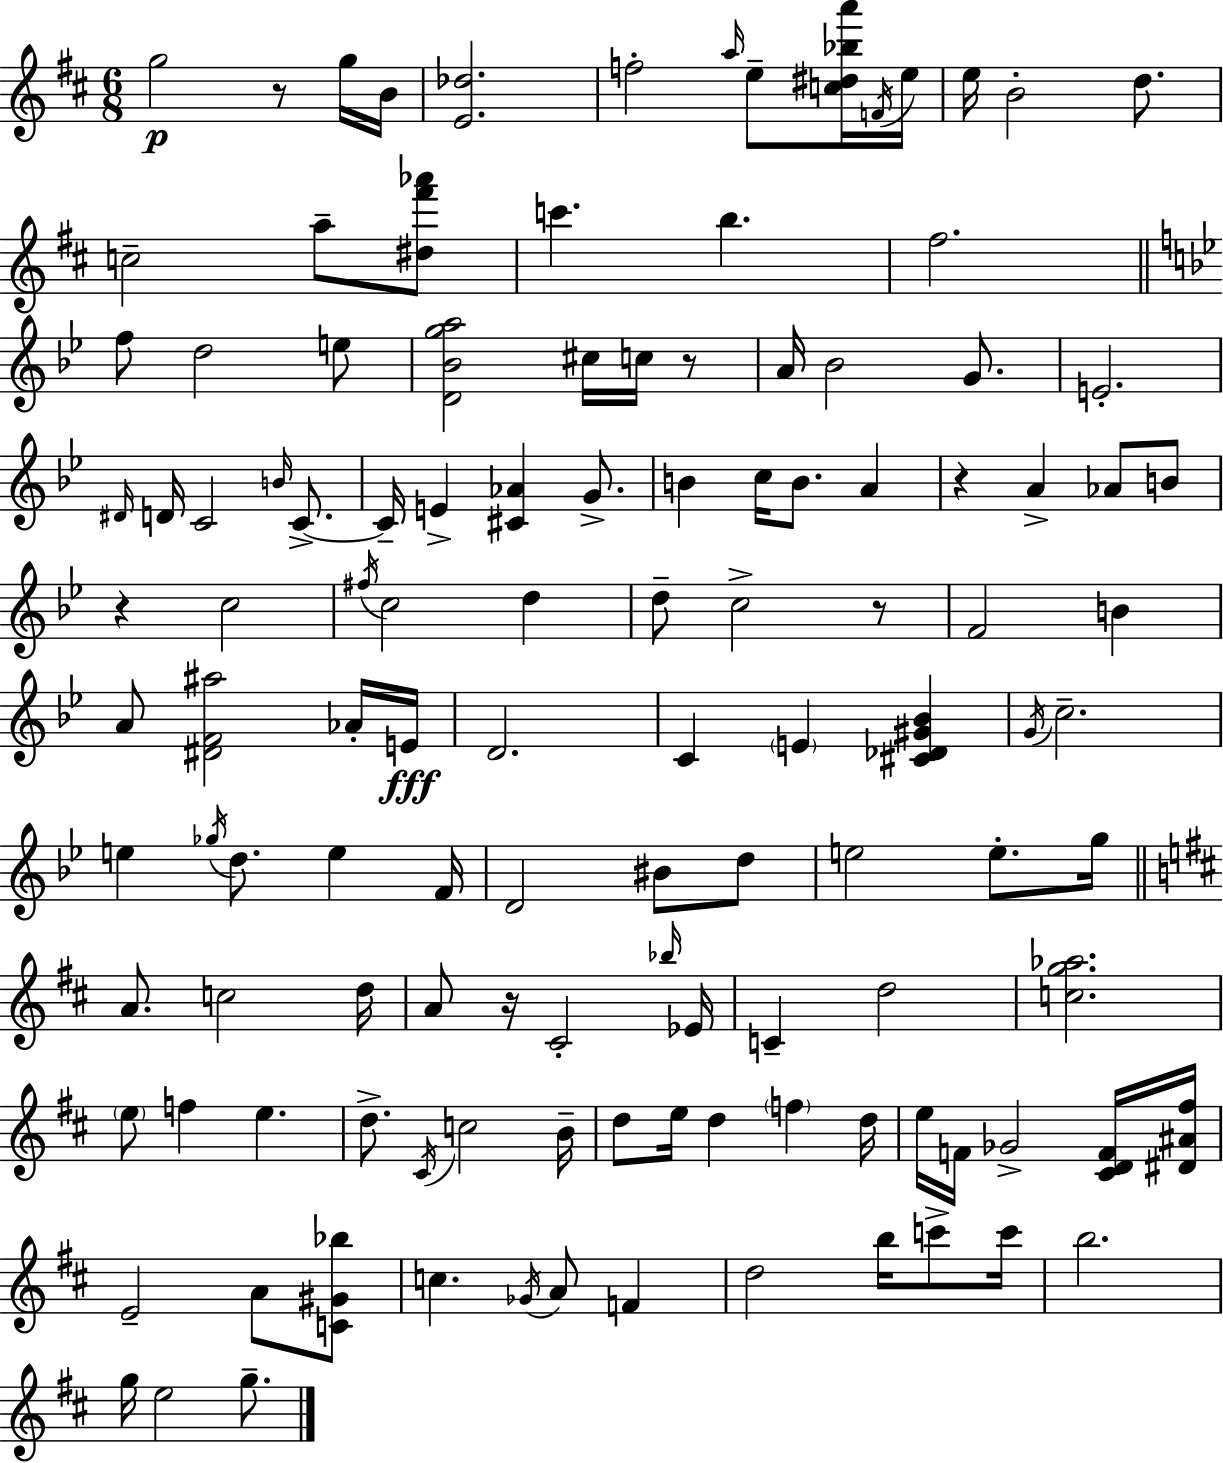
G5/h R/e G5/s B4/s [E4,Db5]/h. F5/h {A5/s} E5/e [C5,D#5,Bb5,A6]/s {F4/s} E5/s E5/s B4/h D5/e. C5/h A5/e [D#5,F#6,Ab6]/e C6/q. B5/q. F#5/h. F5/e D5/h E5/e [D4,Bb4,G5,A5]/h C#5/s C5/s R/e A4/s Bb4/h G4/e. E4/h. {D#4/s} D4/s C4/h {B4/s} C4/e. C4/s E4/q [C#4,Ab4]/q G4/e. B4/q C5/s B4/e. A4/q R/q A4/q Ab4/e B4/e R/q C5/h {F#5/s} C5/h D5/q D5/e C5/h R/e F4/h B4/q A4/e [D#4,F4,A#5]/h Ab4/s E4/s D4/h. C4/q E4/q [C#4,Db4,G#4,Bb4]/q {G4/s} C5/h. E5/q {Gb5/s} D5/e. E5/q F4/s D4/h B#4/e D5/e E5/h E5/e. G5/s A4/e. C5/h D5/s A4/e R/s C#4/h {Bb5/s} Eb4/s C4/q D5/h [C5,G5,Ab5]/h. E5/e F5/q E5/q. D5/e. {C#4/s} C5/h B4/s D5/e E5/s D5/q F5/q D5/s E5/s F4/s Gb4/h [C#4,D4,F4]/s [D#4,A#4,F#5]/s E4/h A4/e [C4,G#4,Bb5]/e C5/q. {Gb4/s} A4/e F4/q D5/h B5/s C6/e C6/s B5/h. G5/s E5/h G5/e.